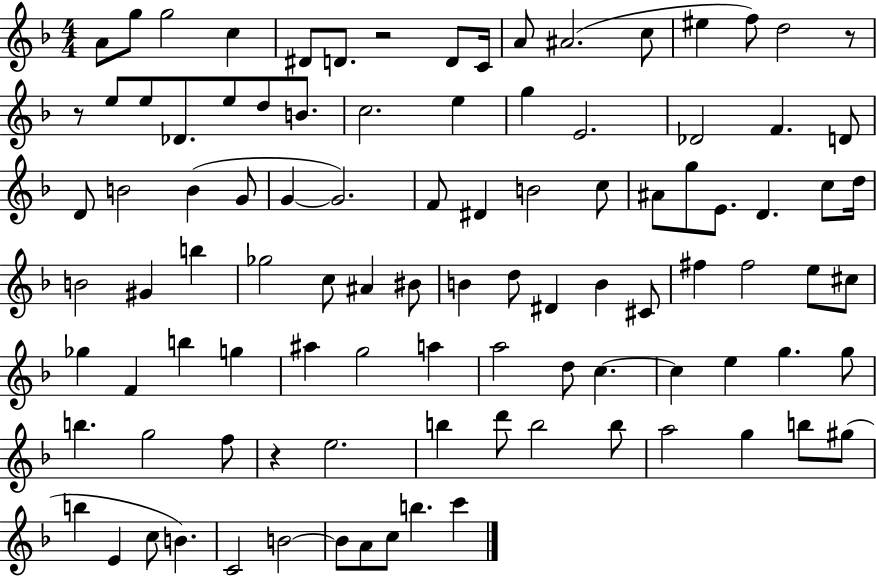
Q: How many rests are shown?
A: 4